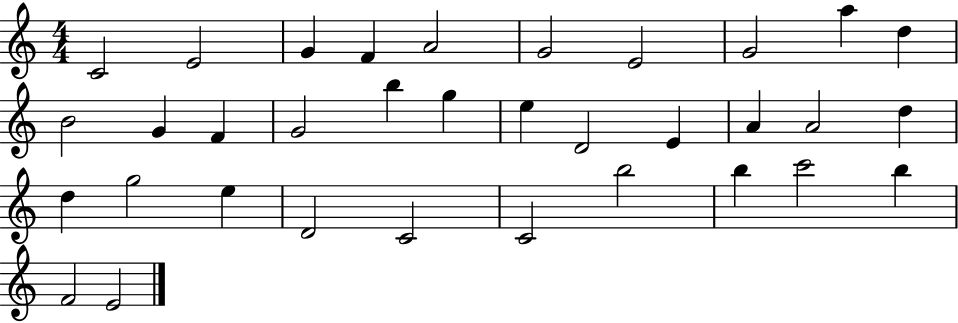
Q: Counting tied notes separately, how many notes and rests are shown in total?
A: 34